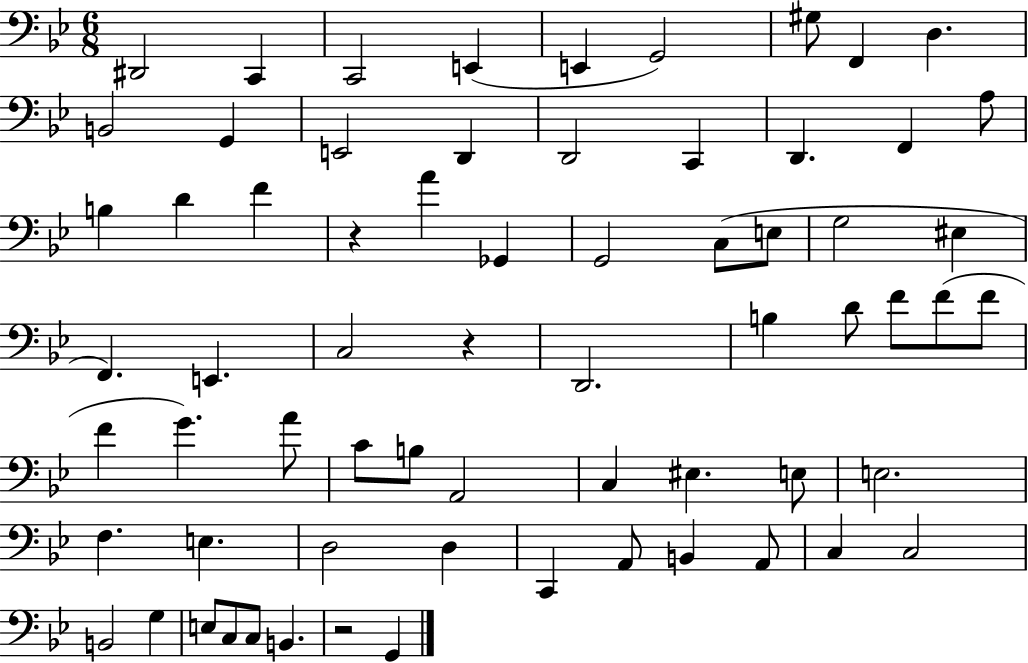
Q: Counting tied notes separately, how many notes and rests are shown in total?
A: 67